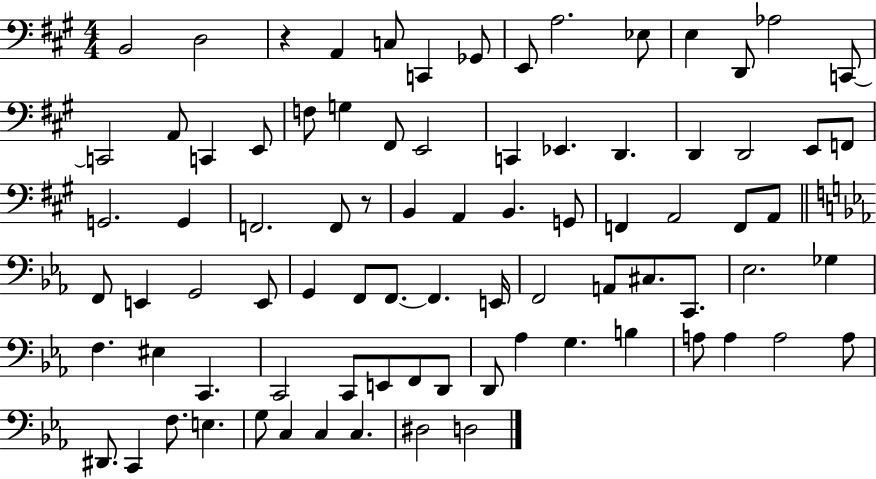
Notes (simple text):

B2/h D3/h R/q A2/q C3/e C2/q Gb2/e E2/e A3/h. Eb3/e E3/q D2/e Ab3/h C2/e C2/h A2/e C2/q E2/e F3/e G3/q F#2/e E2/h C2/q Eb2/q. D2/q. D2/q D2/h E2/e F2/e G2/h. G2/q F2/h. F2/e R/e B2/q A2/q B2/q. G2/e F2/q A2/h F2/e A2/e F2/e E2/q G2/h E2/e G2/q F2/e F2/e. F2/q. E2/s F2/h A2/e C#3/e. C2/e. Eb3/h. Gb3/q F3/q. E#3/q C2/q. C2/h C2/e E2/e F2/e D2/e D2/e Ab3/q G3/q. B3/q A3/e A3/q A3/h A3/e D#2/e. C2/q F3/e. E3/q. G3/e C3/q C3/q C3/q. D#3/h D3/h